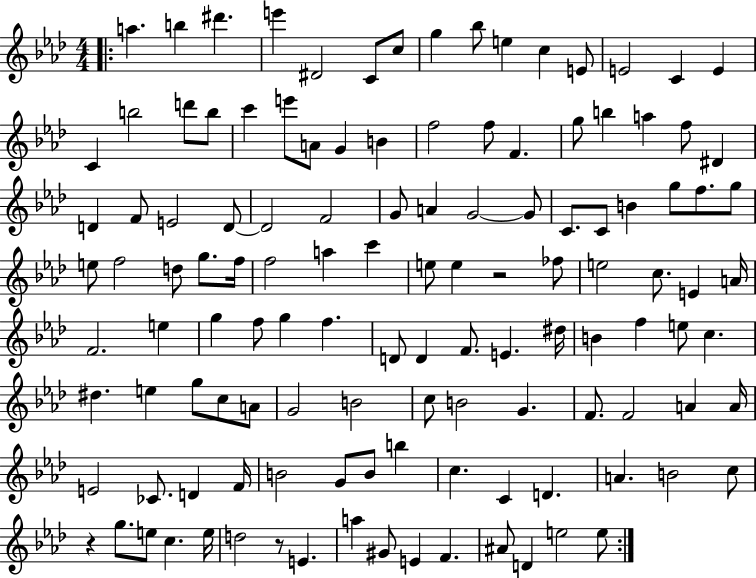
A5/q. B5/q D#6/q. E6/q D#4/h C4/e C5/e G5/q Bb5/e E5/q C5/q E4/e E4/h C4/q E4/q C4/q B5/h D6/e B5/e C6/q E6/e A4/e G4/q B4/q F5/h F5/e F4/q. G5/e B5/q A5/q F5/e D#4/q D4/q F4/e E4/h D4/e D4/h F4/h G4/e A4/q G4/h G4/e C4/e. C4/e B4/q G5/e F5/e. G5/e E5/e F5/h D5/e G5/e. F5/s F5/h A5/q C6/q E5/e E5/q R/h Fb5/e E5/h C5/e. E4/q A4/s F4/h. E5/q G5/q F5/e G5/q F5/q. D4/e D4/q F4/e. E4/q. D#5/s B4/q F5/q E5/e C5/q. D#5/q. E5/q G5/e C5/e A4/e G4/h B4/h C5/e B4/h G4/q. F4/e. F4/h A4/q A4/s E4/h Cb4/e. D4/q F4/s B4/h G4/e B4/e B5/q C5/q. C4/q D4/q. A4/q. B4/h C5/e R/q G5/e. E5/e C5/q. E5/s D5/h R/e E4/q. A5/q G#4/e E4/q F4/q. A#4/e D4/q E5/h E5/e